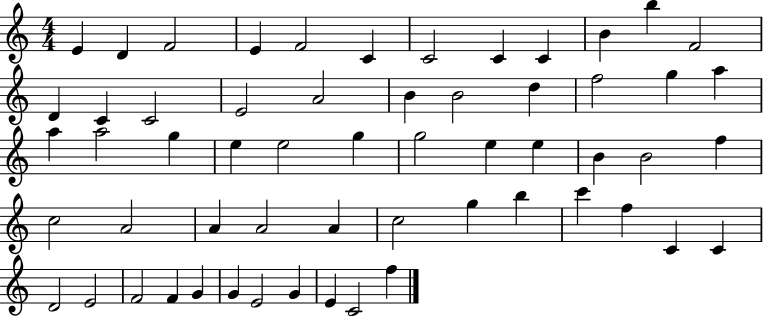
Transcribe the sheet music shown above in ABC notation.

X:1
T:
M:4/4
L:1/8
K:C
E2 D2 F4 | E2 F4 C2 | C4 C2 C2 | B2 b2 F4 |
D2 C2 C4 | E4 A4 | B2 B4 d2 | f4 g2 a2 |
a2 a4 g2 | e2 e4 g2 | g4 e2 e2 | B2 B4 f2 |
c4 A4 | A2 A4 A2 | c4 g2 b2 | c'2 f2 C2 C2 |
D4 E4 | F4 F2 G2 | G2 E4 G2 | E2 C4 f2 |]